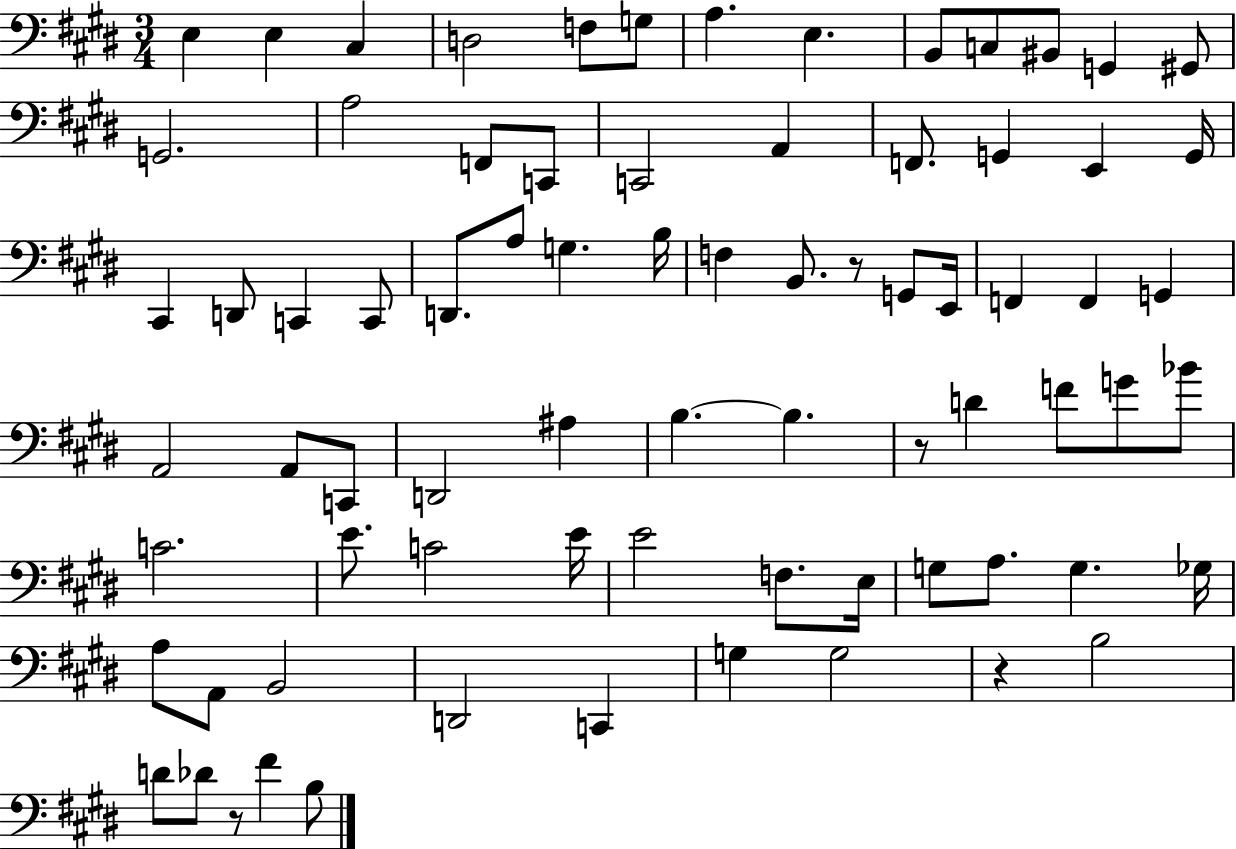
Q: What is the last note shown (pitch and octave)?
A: B3